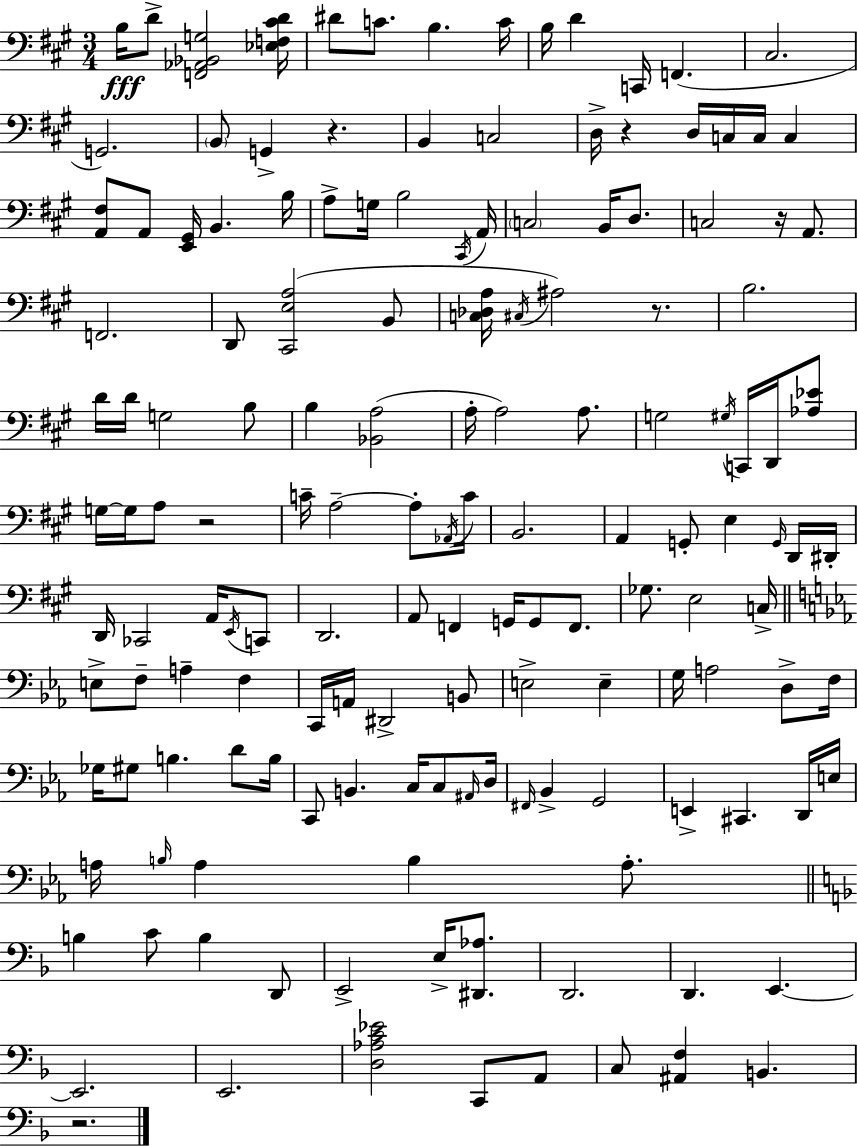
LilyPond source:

{
  \clef bass
  \numericTimeSignature
  \time 3/4
  \key a \major
  b16\fff d'8-> <f, aes, bes, g>2 <ees f cis' d'>16 | dis'8 c'8. b4. c'16 | b16 d'4 c,16 f,4.( | cis2. | \break g,2.) | \parenthesize b,8 g,4-> r4. | b,4 c2 | d16-> r4 d16 c16 c16 c4 | \break <a, fis>8 a,8 <e, gis,>16 b,4. b16 | a8-> g16 b2 \acciaccatura { cis,16 } a,16 | \parenthesize c2 b,16 d8. | c2 r16 a,8. | \break f,2. | d,8 <cis, e a>2( b,8 | <c des a>16 \acciaccatura { cis16 } ais2) r8. | b2. | \break d'16 d'16 g2 b8 | b4 <bes, a>2( | a16-. a2) a8. | g2 \acciaccatura { gis16 } c,16 d,16 <aes ees'>8 | \break g16~ g16 a8 r2 | c'16-- a2--~ a8-. \acciaccatura { aes,16 } c'16 | b,2. | a,4 g,8-. e4 \grace { g,16 } d,16 dis,16-. | \break d,16 ces,2 a,16 \acciaccatura { e,16 } c,8 | d,2. | a,8 f,4 g,16 g,8 f,8. | ges8. e2 c16-> | \break \bar "||" \break \key ees \major e8-> f8-- a4-- f4 | c,16 a,16 dis,2-> b,8 | e2-> e4-- | g16 a2 d8-> f16 | \break ges16 gis8 b4. d'8 b16 | c,8 b,4. c16 c8 \grace { ais,16 } d16 | \grace { fis,16 } bes,4-> g,2 | e,4-> cis,4. d,16 e16 | \break a16 \grace { b16 } a4 b4 a8.-. | \bar "||" \break \key d \minor b4 c'8 b4 d,8 | e,2-> e16-> <dis, aes>8. | d,2. | d,4. e,4.~ | \break e,2. | e,2. | <d aes c' ees'>2 c,8 a,8 | c8 <ais, f>4 b,4. | \break r2. | \bar "|."
}